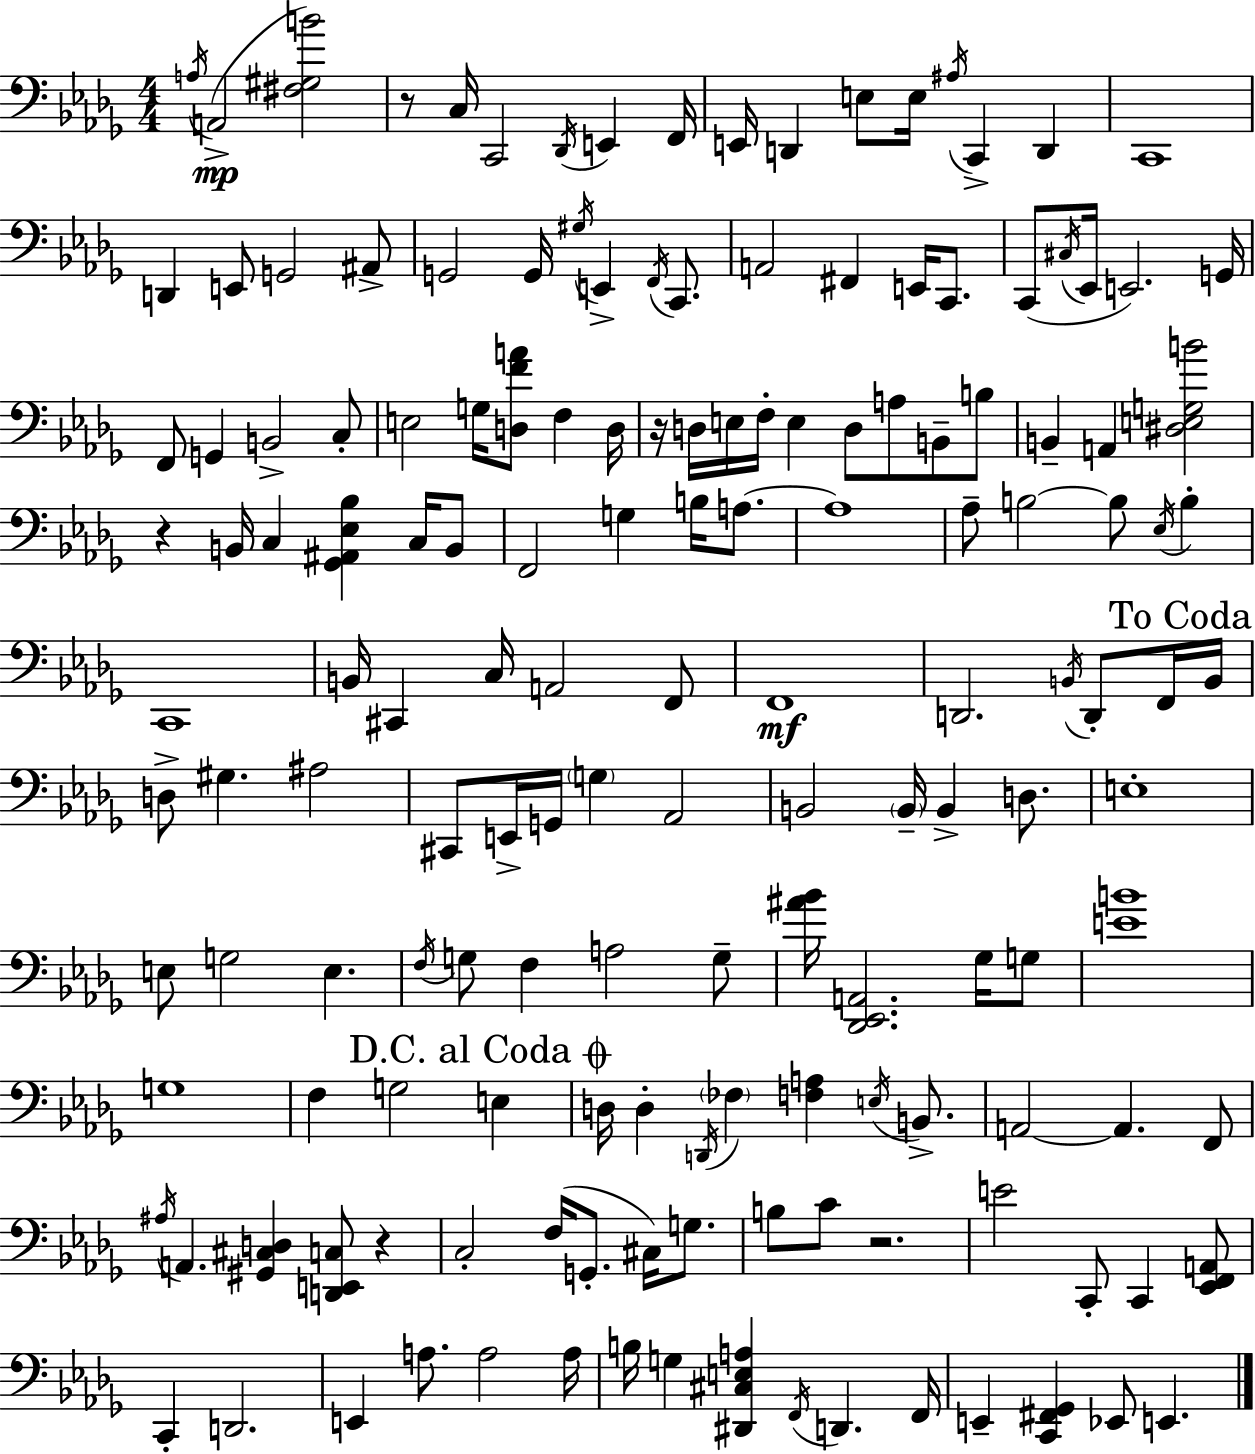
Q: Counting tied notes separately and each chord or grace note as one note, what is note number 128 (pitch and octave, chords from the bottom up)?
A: F3